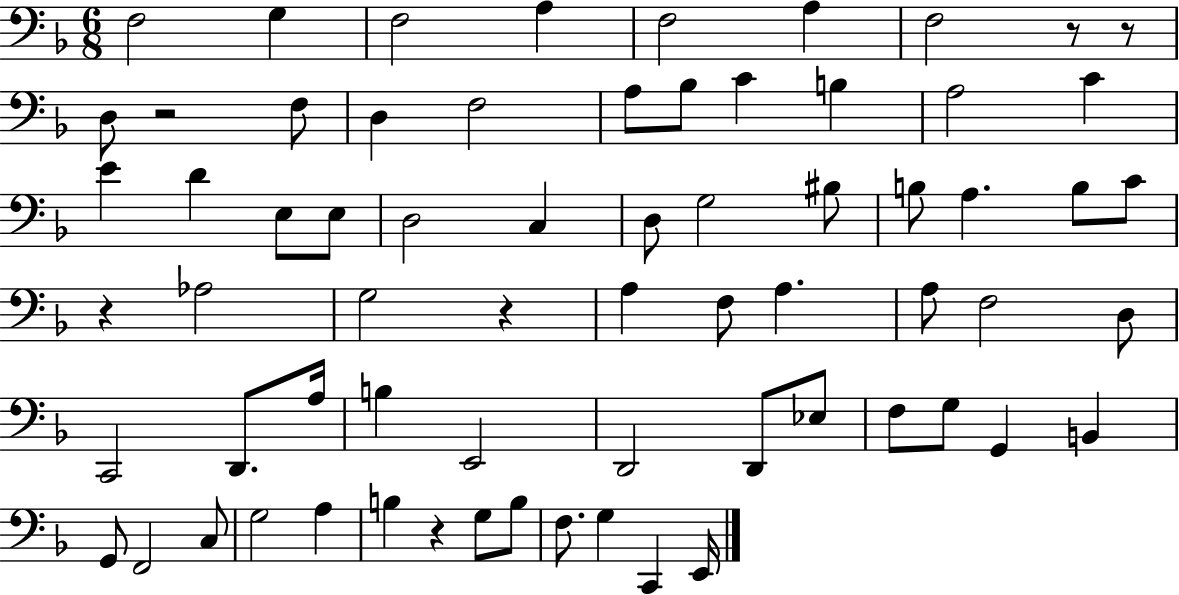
F3/h G3/q F3/h A3/q F3/h A3/q F3/h R/e R/e D3/e R/h F3/e D3/q F3/h A3/e Bb3/e C4/q B3/q A3/h C4/q E4/q D4/q E3/e E3/e D3/h C3/q D3/e G3/h B#3/e B3/e A3/q. B3/e C4/e R/q Ab3/h G3/h R/q A3/q F3/e A3/q. A3/e F3/h D3/e C2/h D2/e. A3/s B3/q E2/h D2/h D2/e Eb3/e F3/e G3/e G2/q B2/q G2/e F2/h C3/e G3/h A3/q B3/q R/q G3/e B3/e F3/e. G3/q C2/q E2/s